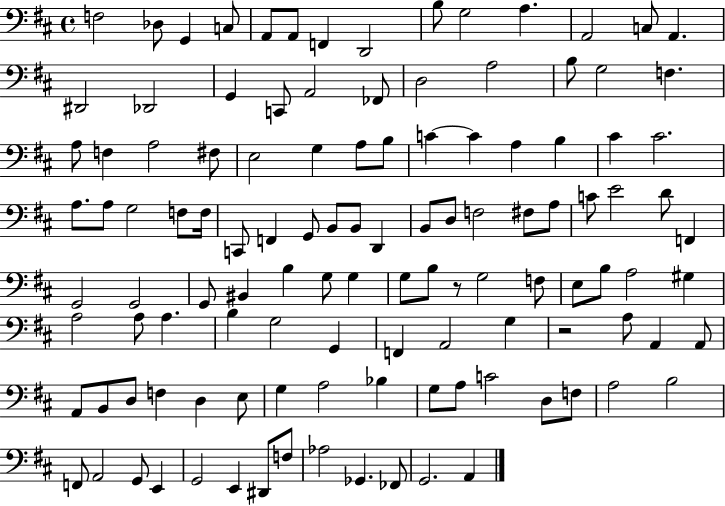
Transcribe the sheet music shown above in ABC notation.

X:1
T:
M:C
L:1/8
K:D clef=bass
=F,4 _D, G,,2 =C, | A,, A,, =F,,2 D,,4 | B, G,4 A,3 | A,,4 =C, A,,3 |
^D,,4 _D,,4 | G,,2 =C,, A,,4 _F,, | D,4 A,4 | B, G,4 =F,3 |
A, =F,2 A,4 ^F, | E,4 G,2 A, B, | =C2- =C2 A,2 B,2 | C2 C6 |
A,3/2 A, G,4 =F, =F,/2 | =C,, =F,,2 G,, B,, B,, D,,2 | B,, D, =F,4 ^F, A, | =C E4 D =F,,2 |
G,,4 G,,4 | G,, ^B,,2 =B,2 G, G,2 | G, B, z G,4 =F, | E, B, A,4 ^G,2 |
A,4 A, A,3 | B,2 G,4 G,,2 | =F,,2 A,,4 G,2 | z4 A, A,,2 A,, |
A,, B,, D, =F,2 D,2 E, | G,2 A,4 _B,2 | G, A, =C4 D, =F, | A,4 B,4 |
=F,, A,,4 G,, E,,2 | G,,4 E,,2 ^D,, =F, | _A,4 _G,,3 _F,, | G,,6 A,,2 |]